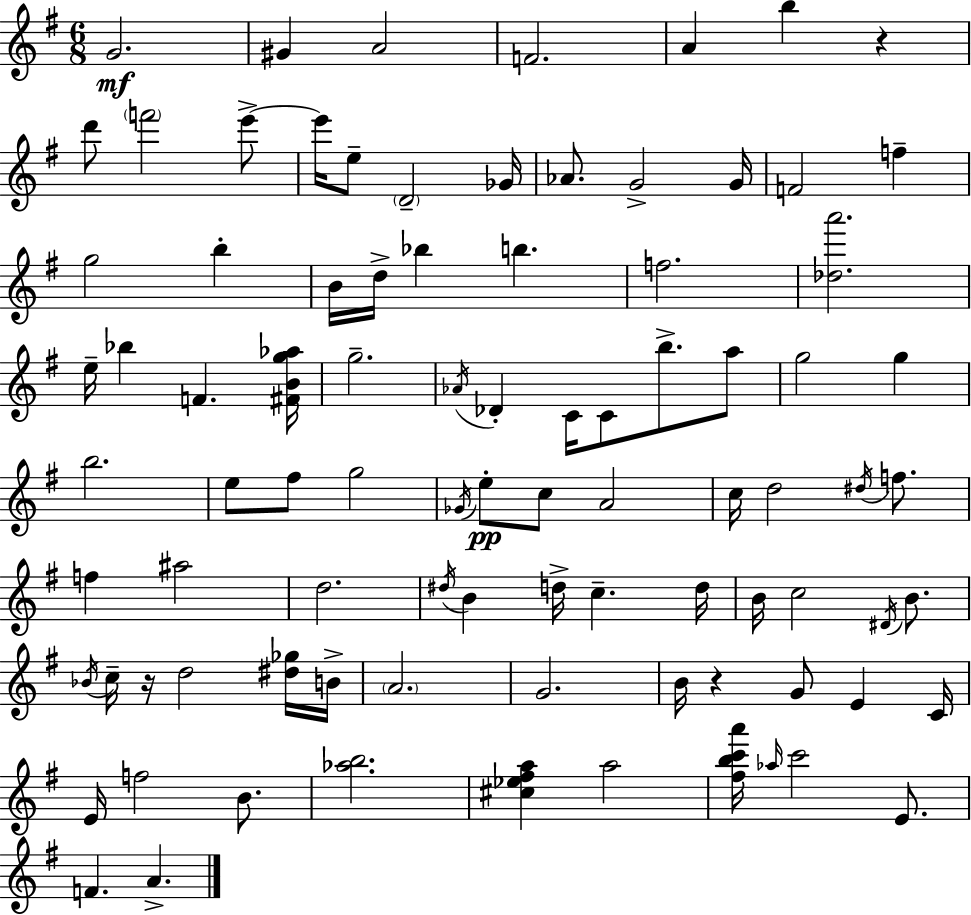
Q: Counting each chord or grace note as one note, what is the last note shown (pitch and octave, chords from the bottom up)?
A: A4